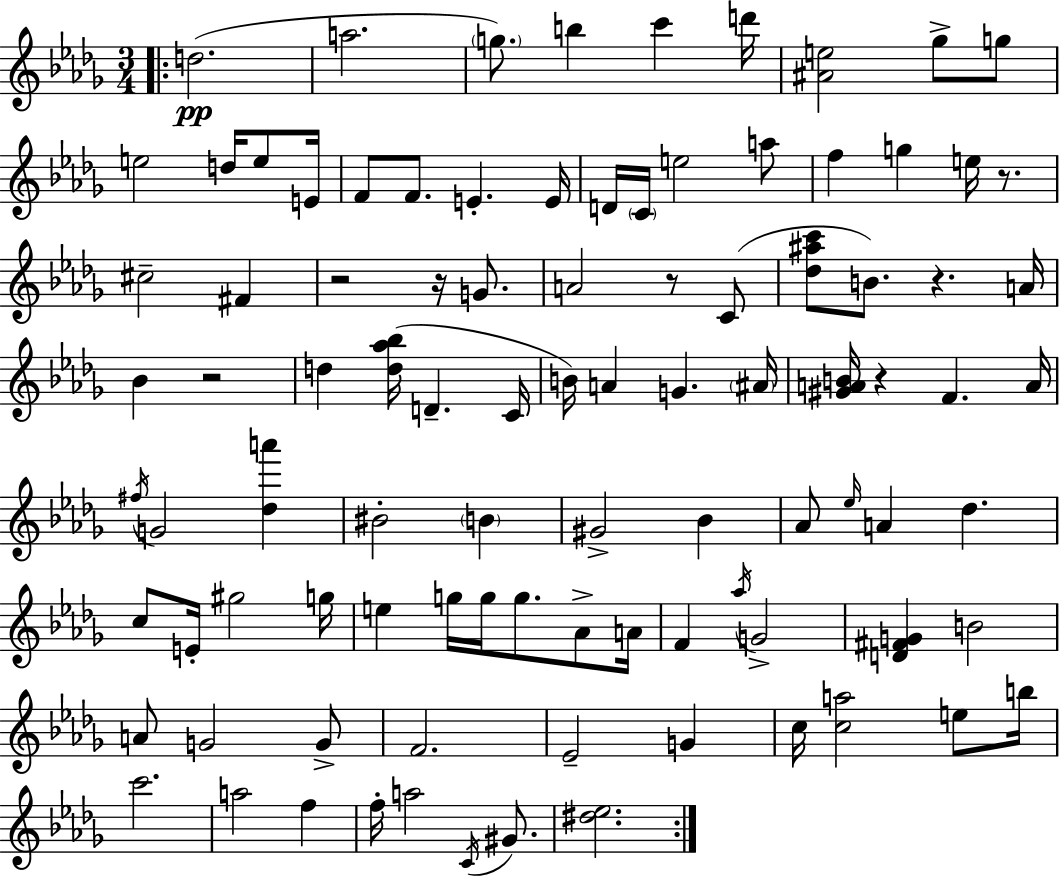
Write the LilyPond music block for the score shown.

{
  \clef treble
  \numericTimeSignature
  \time 3/4
  \key bes \minor
  \repeat volta 2 { \bar ".|:" d''2.(\pp | a''2. | \parenthesize g''8.) b''4 c'''4 d'''16 | <ais' e''>2 ges''8-> g''8 | \break e''2 d''16 e''8 e'16 | f'8 f'8. e'4.-. e'16 | d'16 \parenthesize c'16 e''2 a''8 | f''4 g''4 e''16 r8. | \break cis''2-- fis'4 | r2 r16 g'8. | a'2 r8 c'8( | <des'' ais'' c'''>8 b'8.) r4. a'16 | \break bes'4 r2 | d''4 <d'' aes'' bes''>16( d'4.-- c'16 | b'16) a'4 g'4. \parenthesize ais'16 | <gis' a' b'>16 r4 f'4. a'16 | \break \acciaccatura { fis''16 } g'2 <des'' a'''>4 | bis'2-. \parenthesize b'4 | gis'2-> bes'4 | aes'8 \grace { ees''16 } a'4 des''4. | \break c''8 e'16-. gis''2 g''16 | e''4 g''16 g''16 g''8. aes'8-> a'16 | f'4 \acciaccatura { aes''16 } g'2-> | <d' fis' g'>4 b'2 | \break a'8 g'2 g'8-> | f'2. | ees'2-- g'4 | c''16 <c'' a''>2 e''8 b''16 | \break c'''2. | a''2 f''4 | f''16-. a''2 \acciaccatura { c'16 } gis'8. | <dis'' ees''>2. | \break }
}